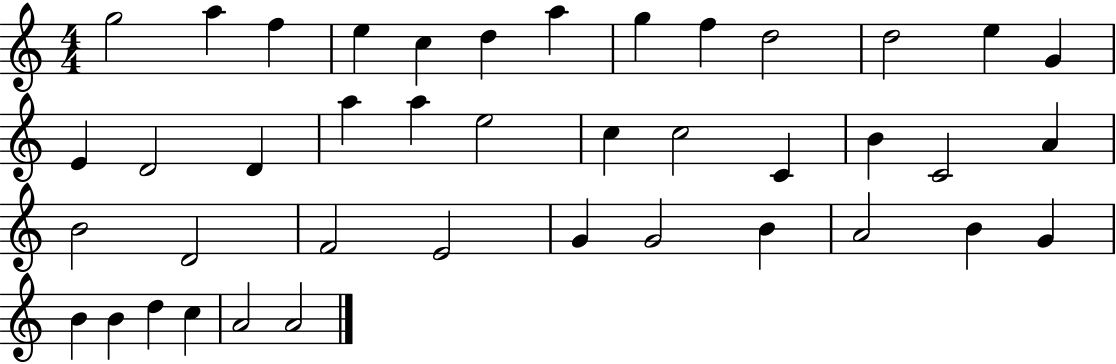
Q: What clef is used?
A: treble